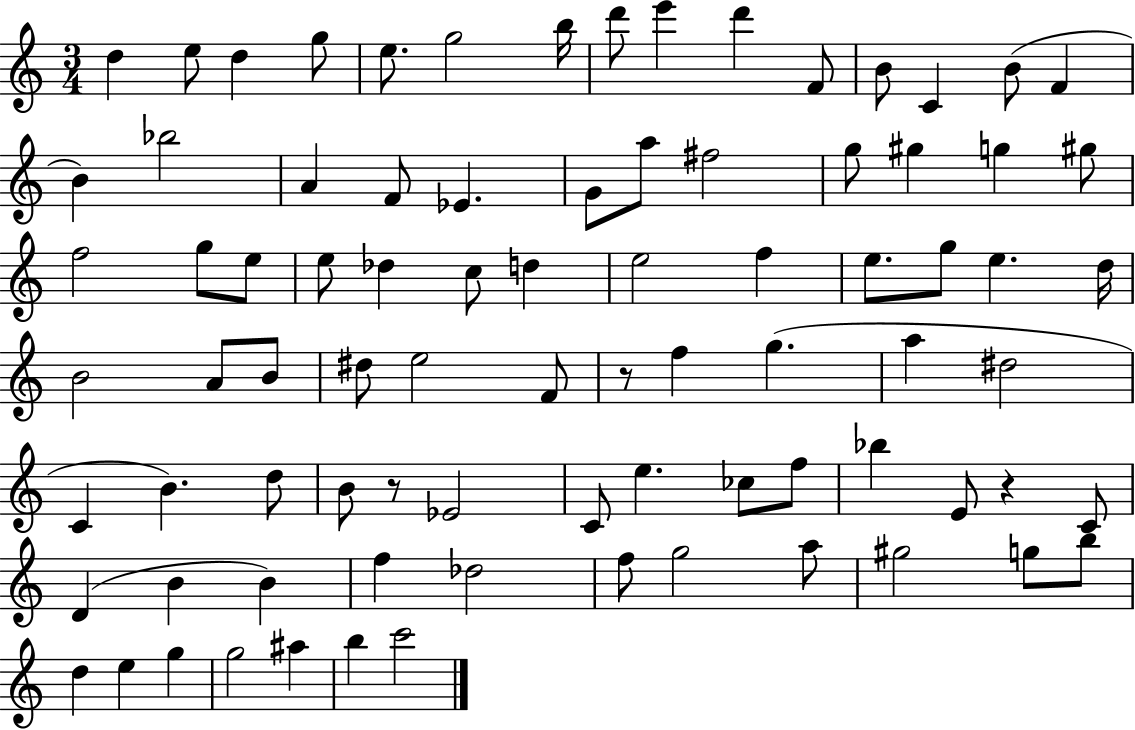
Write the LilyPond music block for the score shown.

{
  \clef treble
  \numericTimeSignature
  \time 3/4
  \key c \major
  d''4 e''8 d''4 g''8 | e''8. g''2 b''16 | d'''8 e'''4 d'''4 f'8 | b'8 c'4 b'8( f'4 | \break b'4) bes''2 | a'4 f'8 ees'4. | g'8 a''8 fis''2 | g''8 gis''4 g''4 gis''8 | \break f''2 g''8 e''8 | e''8 des''4 c''8 d''4 | e''2 f''4 | e''8. g''8 e''4. d''16 | \break b'2 a'8 b'8 | dis''8 e''2 f'8 | r8 f''4 g''4.( | a''4 dis''2 | \break c'4 b'4.) d''8 | b'8 r8 ees'2 | c'8 e''4. ces''8 f''8 | bes''4 e'8 r4 c'8 | \break d'4( b'4 b'4) | f''4 des''2 | f''8 g''2 a''8 | gis''2 g''8 b''8 | \break d''4 e''4 g''4 | g''2 ais''4 | b''4 c'''2 | \bar "|."
}